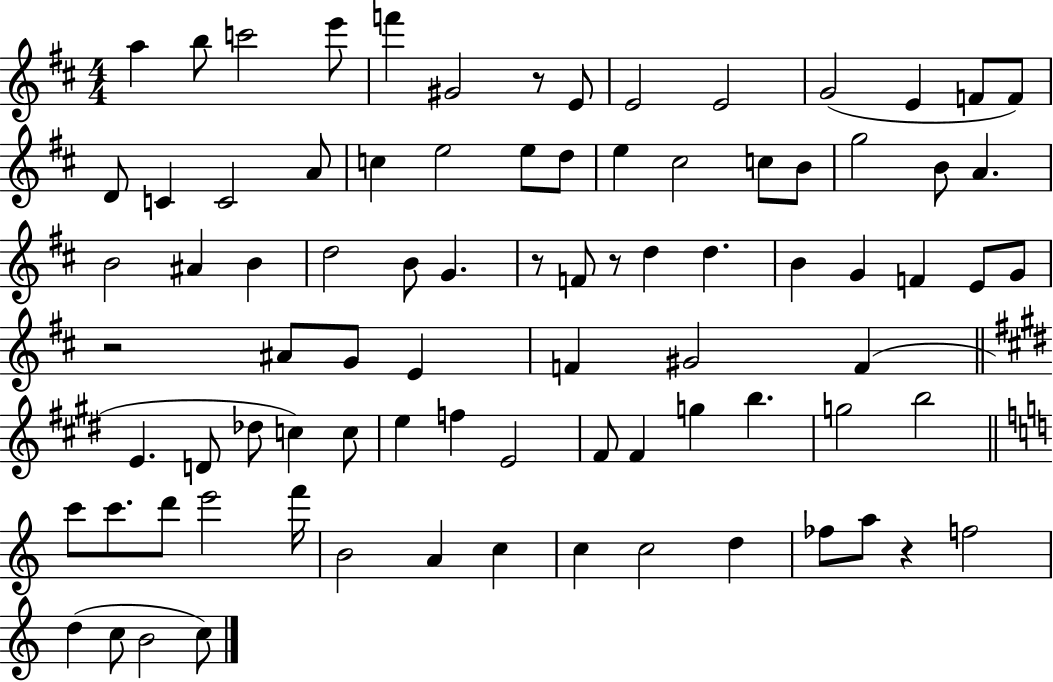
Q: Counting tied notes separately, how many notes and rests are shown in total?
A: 85